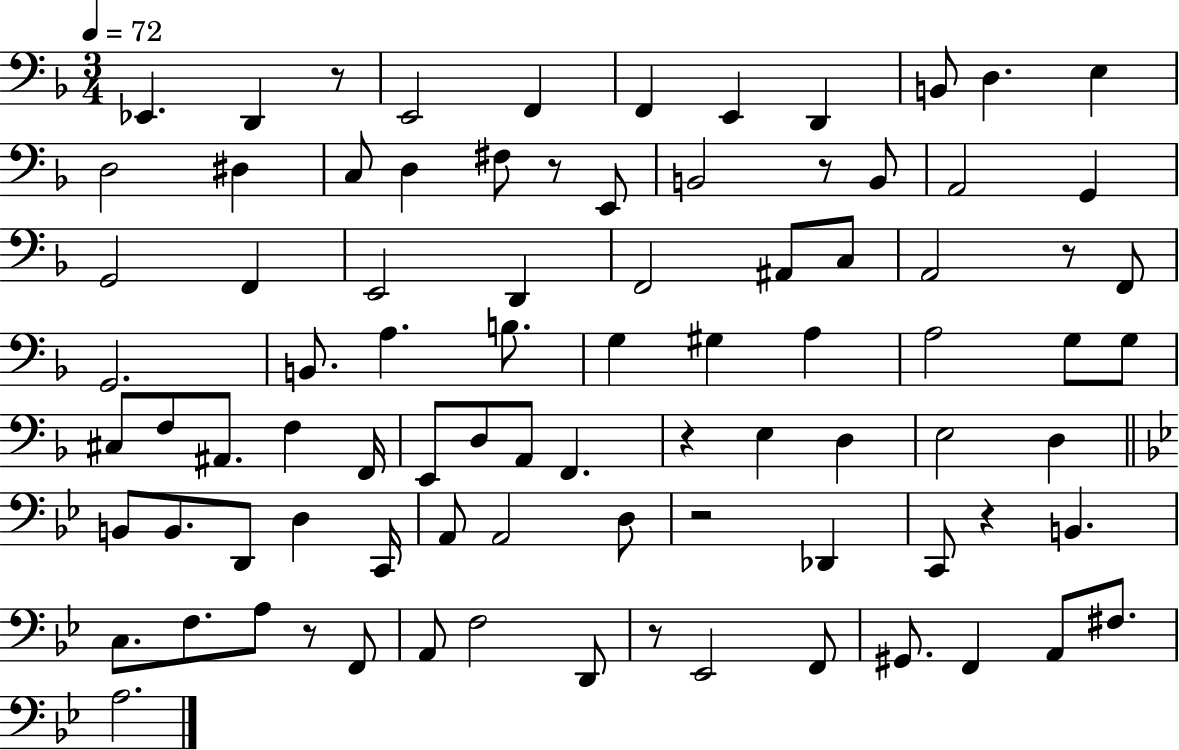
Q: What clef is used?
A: bass